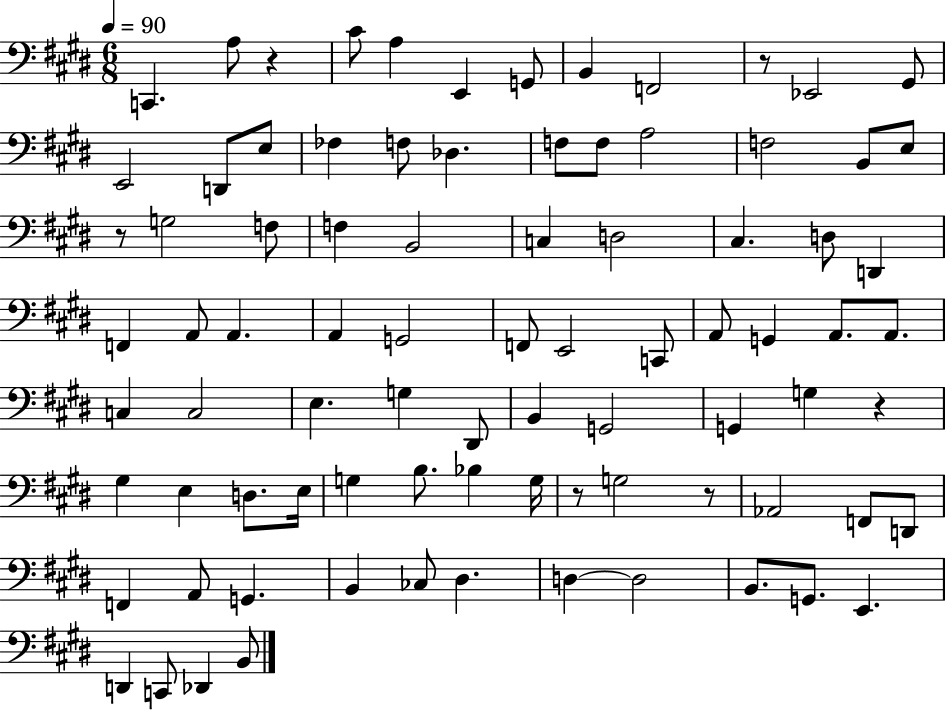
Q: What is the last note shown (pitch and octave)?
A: B2